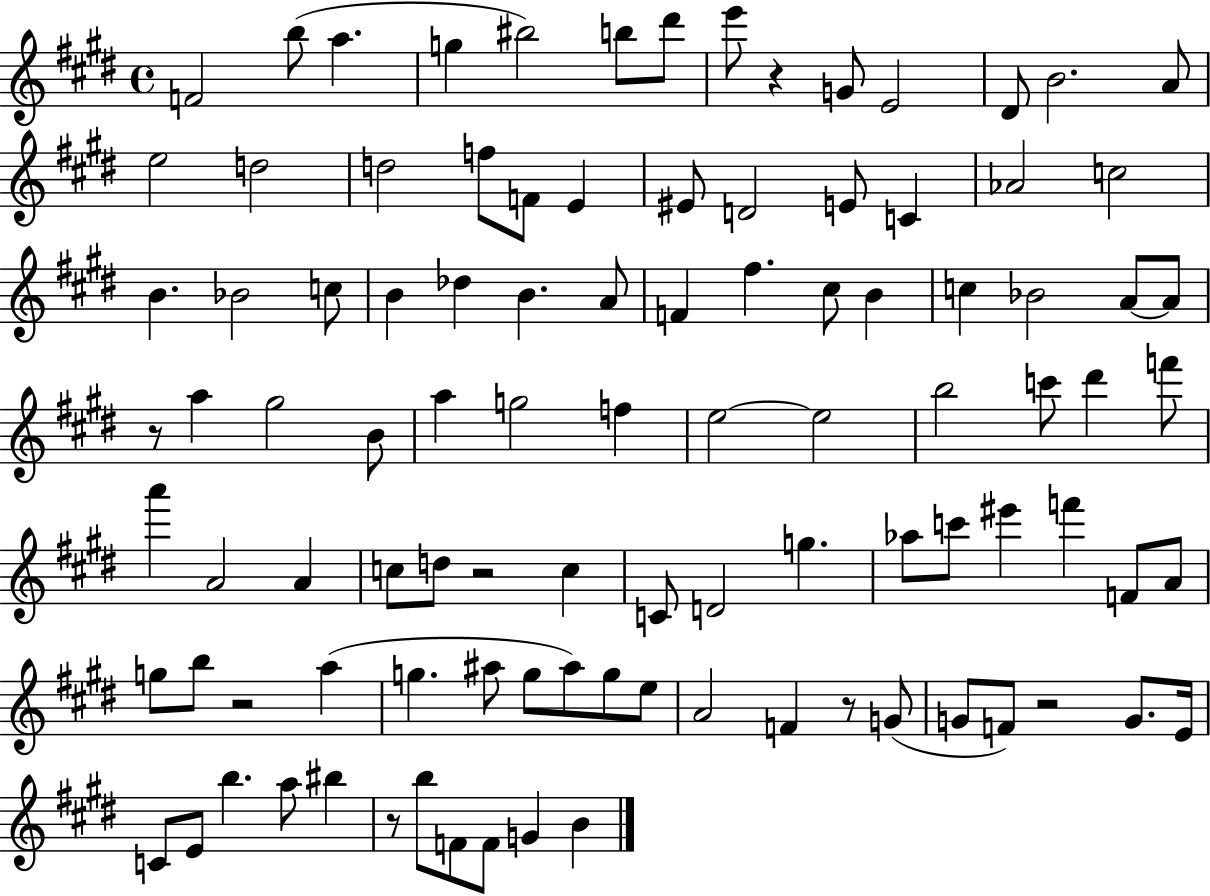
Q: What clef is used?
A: treble